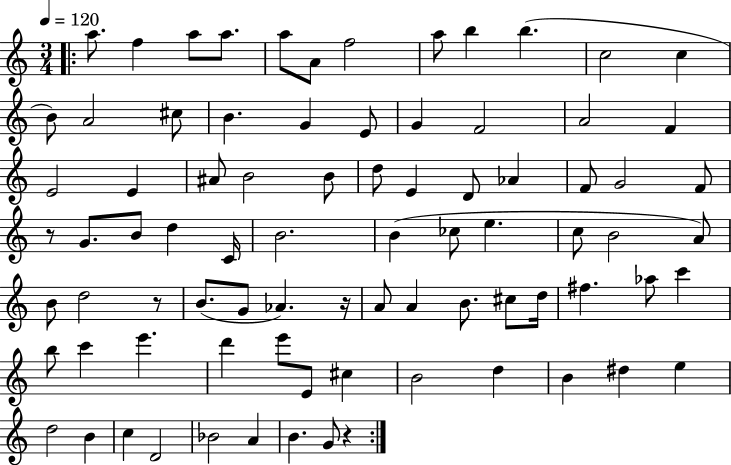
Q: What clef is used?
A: treble